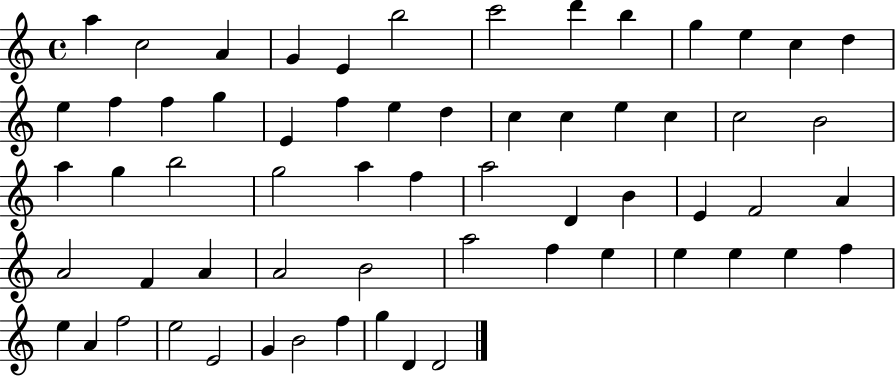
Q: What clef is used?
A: treble